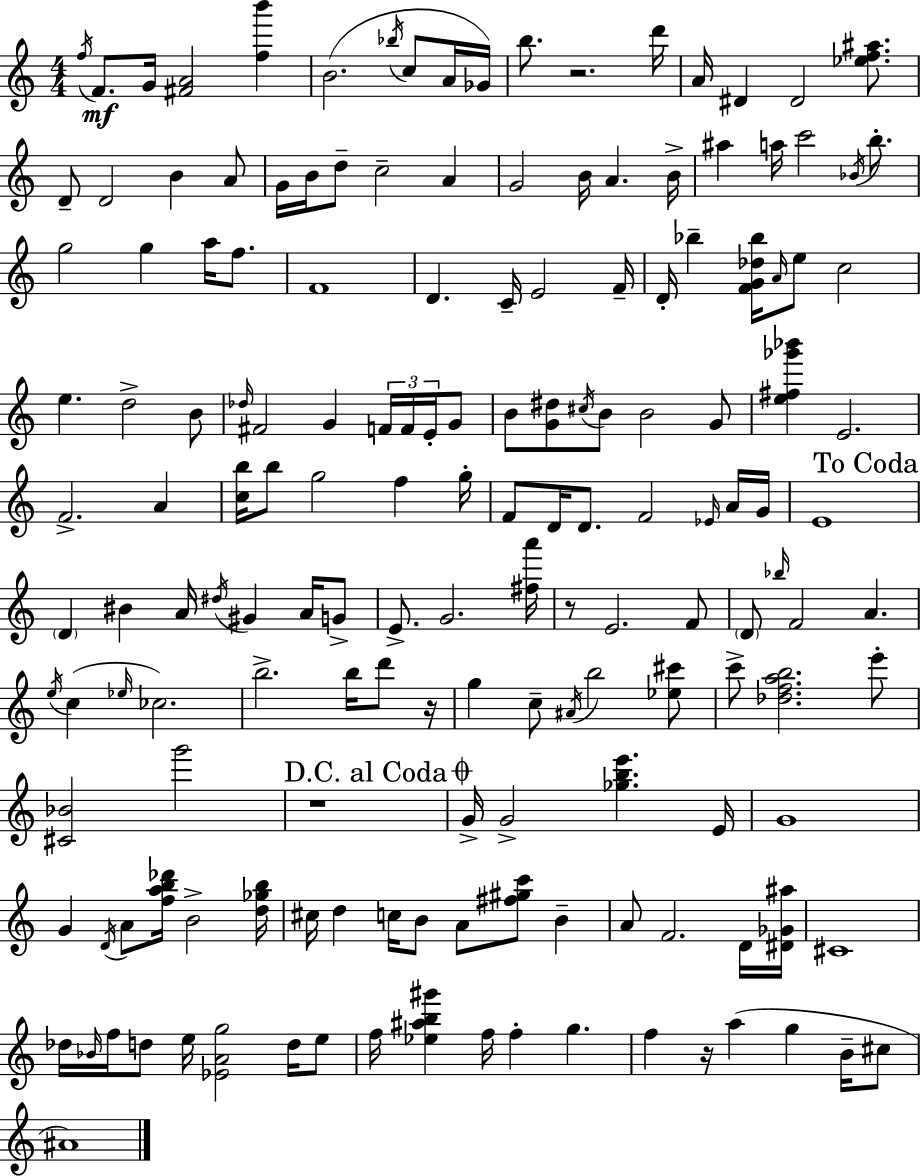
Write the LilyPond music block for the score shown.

{
  \clef treble
  \numericTimeSignature
  \time 4/4
  \key a \minor
  \acciaccatura { f''16 }\mf f'8. g'16 <fis' a'>2 <f'' b'''>4 | b'2.( \acciaccatura { bes''16 } c''8 a'16 ges'16) | b''8. r2. d'''16 | a'16 dis'4 dis'2 <ees'' f'' ais''>8. | \break d'8-- d'2 b'4 a'8 | g'16 b'16 d''8-- c''2-- a'4 | g'2 b'16 a'4. b'16-> | ais''4 a''16 c'''2 \acciaccatura { bes'16 } b''8.-. | \break g''2 g''4 a''16 f''8. | f'1 | d'4. c'16-- e'2 f'16-- | d'16-. bes''4-- <f' g' des'' bes''>16 \grace { a'16 } e''8 c''2 | \break e''4. d''2-> b'8 | \grace { des''16 } fis'2 g'4 \tuplet 3/2 { f'16 f'16 e'16-. } g'8 | b'8 <g' dis''>8 \acciaccatura { cis''16 } b'8 b'2 g'8 | <e'' fis'' ges''' bes'''>4 e'2. | \break f'2.-> a'4 | <c'' b''>16 b''8 g''2 f''4 g''16-. | f'8 d'16 d'8. f'2 \grace { ees'16 } a'16 g'16 | e'1 | \break \once \override Score.RehearsalMark.break-visibility = #begin-of-line-invisible \once \override Score.RehearsalMark.self-alignment-X = #RIGHT \mark "To Coda" \parenthesize d'4 bis'4 a'16 \acciaccatura { dis''16 } gis'4 a'16 g'8-> | e'8.-> g'2. <fis'' a'''>16 | r8 e'2. f'8 | \parenthesize d'8 \grace { bes''16 } f'2 a'4. | \break \acciaccatura { e''16 } c''4( \grace { ees''16 } ces''2.) | b''2.-> b''16 d'''8 r16 | g''4 c''8-- \acciaccatura { ais'16 } b''2 <ees'' cis'''>8 | c'''8-> <des'' f'' a'' b''>2. e'''8-. | \break <cis' bes'>2 g'''2 | r1 | \once \override Score.RehearsalMark.break-visibility = #begin-of-line-invisible \once \override Score.RehearsalMark.self-alignment-X = #RIGHT \mark "D.C. al Coda" <>^\markup { \musicglyph "scripts.coda" } g'16-> g'2-> <ges'' b'' e'''>4. e'16 | g'1 | \break g'4 \acciaccatura { d'16 } a'8 <f'' a'' b'' des'''>16 b'2-> <d'' ges'' b''>16 | cis''16 d''4 c''16 b'8 a'8 <fis'' gis'' c'''>8 b'4-- | a'8 f'2. d'16 <dis' ges' ais''>16 | cis'1 | \break des''16 \grace { bes'16 } f''16 d''8 e''16 <ees' a' g''>2 d''16 e''8 | f''16 <ees'' ais'' b'' gis'''>4 f''16 f''4-. g''4. | f''4 r16 a''4( g''4 b'16-- cis''8 | ais'1) | \break \bar "|."
}